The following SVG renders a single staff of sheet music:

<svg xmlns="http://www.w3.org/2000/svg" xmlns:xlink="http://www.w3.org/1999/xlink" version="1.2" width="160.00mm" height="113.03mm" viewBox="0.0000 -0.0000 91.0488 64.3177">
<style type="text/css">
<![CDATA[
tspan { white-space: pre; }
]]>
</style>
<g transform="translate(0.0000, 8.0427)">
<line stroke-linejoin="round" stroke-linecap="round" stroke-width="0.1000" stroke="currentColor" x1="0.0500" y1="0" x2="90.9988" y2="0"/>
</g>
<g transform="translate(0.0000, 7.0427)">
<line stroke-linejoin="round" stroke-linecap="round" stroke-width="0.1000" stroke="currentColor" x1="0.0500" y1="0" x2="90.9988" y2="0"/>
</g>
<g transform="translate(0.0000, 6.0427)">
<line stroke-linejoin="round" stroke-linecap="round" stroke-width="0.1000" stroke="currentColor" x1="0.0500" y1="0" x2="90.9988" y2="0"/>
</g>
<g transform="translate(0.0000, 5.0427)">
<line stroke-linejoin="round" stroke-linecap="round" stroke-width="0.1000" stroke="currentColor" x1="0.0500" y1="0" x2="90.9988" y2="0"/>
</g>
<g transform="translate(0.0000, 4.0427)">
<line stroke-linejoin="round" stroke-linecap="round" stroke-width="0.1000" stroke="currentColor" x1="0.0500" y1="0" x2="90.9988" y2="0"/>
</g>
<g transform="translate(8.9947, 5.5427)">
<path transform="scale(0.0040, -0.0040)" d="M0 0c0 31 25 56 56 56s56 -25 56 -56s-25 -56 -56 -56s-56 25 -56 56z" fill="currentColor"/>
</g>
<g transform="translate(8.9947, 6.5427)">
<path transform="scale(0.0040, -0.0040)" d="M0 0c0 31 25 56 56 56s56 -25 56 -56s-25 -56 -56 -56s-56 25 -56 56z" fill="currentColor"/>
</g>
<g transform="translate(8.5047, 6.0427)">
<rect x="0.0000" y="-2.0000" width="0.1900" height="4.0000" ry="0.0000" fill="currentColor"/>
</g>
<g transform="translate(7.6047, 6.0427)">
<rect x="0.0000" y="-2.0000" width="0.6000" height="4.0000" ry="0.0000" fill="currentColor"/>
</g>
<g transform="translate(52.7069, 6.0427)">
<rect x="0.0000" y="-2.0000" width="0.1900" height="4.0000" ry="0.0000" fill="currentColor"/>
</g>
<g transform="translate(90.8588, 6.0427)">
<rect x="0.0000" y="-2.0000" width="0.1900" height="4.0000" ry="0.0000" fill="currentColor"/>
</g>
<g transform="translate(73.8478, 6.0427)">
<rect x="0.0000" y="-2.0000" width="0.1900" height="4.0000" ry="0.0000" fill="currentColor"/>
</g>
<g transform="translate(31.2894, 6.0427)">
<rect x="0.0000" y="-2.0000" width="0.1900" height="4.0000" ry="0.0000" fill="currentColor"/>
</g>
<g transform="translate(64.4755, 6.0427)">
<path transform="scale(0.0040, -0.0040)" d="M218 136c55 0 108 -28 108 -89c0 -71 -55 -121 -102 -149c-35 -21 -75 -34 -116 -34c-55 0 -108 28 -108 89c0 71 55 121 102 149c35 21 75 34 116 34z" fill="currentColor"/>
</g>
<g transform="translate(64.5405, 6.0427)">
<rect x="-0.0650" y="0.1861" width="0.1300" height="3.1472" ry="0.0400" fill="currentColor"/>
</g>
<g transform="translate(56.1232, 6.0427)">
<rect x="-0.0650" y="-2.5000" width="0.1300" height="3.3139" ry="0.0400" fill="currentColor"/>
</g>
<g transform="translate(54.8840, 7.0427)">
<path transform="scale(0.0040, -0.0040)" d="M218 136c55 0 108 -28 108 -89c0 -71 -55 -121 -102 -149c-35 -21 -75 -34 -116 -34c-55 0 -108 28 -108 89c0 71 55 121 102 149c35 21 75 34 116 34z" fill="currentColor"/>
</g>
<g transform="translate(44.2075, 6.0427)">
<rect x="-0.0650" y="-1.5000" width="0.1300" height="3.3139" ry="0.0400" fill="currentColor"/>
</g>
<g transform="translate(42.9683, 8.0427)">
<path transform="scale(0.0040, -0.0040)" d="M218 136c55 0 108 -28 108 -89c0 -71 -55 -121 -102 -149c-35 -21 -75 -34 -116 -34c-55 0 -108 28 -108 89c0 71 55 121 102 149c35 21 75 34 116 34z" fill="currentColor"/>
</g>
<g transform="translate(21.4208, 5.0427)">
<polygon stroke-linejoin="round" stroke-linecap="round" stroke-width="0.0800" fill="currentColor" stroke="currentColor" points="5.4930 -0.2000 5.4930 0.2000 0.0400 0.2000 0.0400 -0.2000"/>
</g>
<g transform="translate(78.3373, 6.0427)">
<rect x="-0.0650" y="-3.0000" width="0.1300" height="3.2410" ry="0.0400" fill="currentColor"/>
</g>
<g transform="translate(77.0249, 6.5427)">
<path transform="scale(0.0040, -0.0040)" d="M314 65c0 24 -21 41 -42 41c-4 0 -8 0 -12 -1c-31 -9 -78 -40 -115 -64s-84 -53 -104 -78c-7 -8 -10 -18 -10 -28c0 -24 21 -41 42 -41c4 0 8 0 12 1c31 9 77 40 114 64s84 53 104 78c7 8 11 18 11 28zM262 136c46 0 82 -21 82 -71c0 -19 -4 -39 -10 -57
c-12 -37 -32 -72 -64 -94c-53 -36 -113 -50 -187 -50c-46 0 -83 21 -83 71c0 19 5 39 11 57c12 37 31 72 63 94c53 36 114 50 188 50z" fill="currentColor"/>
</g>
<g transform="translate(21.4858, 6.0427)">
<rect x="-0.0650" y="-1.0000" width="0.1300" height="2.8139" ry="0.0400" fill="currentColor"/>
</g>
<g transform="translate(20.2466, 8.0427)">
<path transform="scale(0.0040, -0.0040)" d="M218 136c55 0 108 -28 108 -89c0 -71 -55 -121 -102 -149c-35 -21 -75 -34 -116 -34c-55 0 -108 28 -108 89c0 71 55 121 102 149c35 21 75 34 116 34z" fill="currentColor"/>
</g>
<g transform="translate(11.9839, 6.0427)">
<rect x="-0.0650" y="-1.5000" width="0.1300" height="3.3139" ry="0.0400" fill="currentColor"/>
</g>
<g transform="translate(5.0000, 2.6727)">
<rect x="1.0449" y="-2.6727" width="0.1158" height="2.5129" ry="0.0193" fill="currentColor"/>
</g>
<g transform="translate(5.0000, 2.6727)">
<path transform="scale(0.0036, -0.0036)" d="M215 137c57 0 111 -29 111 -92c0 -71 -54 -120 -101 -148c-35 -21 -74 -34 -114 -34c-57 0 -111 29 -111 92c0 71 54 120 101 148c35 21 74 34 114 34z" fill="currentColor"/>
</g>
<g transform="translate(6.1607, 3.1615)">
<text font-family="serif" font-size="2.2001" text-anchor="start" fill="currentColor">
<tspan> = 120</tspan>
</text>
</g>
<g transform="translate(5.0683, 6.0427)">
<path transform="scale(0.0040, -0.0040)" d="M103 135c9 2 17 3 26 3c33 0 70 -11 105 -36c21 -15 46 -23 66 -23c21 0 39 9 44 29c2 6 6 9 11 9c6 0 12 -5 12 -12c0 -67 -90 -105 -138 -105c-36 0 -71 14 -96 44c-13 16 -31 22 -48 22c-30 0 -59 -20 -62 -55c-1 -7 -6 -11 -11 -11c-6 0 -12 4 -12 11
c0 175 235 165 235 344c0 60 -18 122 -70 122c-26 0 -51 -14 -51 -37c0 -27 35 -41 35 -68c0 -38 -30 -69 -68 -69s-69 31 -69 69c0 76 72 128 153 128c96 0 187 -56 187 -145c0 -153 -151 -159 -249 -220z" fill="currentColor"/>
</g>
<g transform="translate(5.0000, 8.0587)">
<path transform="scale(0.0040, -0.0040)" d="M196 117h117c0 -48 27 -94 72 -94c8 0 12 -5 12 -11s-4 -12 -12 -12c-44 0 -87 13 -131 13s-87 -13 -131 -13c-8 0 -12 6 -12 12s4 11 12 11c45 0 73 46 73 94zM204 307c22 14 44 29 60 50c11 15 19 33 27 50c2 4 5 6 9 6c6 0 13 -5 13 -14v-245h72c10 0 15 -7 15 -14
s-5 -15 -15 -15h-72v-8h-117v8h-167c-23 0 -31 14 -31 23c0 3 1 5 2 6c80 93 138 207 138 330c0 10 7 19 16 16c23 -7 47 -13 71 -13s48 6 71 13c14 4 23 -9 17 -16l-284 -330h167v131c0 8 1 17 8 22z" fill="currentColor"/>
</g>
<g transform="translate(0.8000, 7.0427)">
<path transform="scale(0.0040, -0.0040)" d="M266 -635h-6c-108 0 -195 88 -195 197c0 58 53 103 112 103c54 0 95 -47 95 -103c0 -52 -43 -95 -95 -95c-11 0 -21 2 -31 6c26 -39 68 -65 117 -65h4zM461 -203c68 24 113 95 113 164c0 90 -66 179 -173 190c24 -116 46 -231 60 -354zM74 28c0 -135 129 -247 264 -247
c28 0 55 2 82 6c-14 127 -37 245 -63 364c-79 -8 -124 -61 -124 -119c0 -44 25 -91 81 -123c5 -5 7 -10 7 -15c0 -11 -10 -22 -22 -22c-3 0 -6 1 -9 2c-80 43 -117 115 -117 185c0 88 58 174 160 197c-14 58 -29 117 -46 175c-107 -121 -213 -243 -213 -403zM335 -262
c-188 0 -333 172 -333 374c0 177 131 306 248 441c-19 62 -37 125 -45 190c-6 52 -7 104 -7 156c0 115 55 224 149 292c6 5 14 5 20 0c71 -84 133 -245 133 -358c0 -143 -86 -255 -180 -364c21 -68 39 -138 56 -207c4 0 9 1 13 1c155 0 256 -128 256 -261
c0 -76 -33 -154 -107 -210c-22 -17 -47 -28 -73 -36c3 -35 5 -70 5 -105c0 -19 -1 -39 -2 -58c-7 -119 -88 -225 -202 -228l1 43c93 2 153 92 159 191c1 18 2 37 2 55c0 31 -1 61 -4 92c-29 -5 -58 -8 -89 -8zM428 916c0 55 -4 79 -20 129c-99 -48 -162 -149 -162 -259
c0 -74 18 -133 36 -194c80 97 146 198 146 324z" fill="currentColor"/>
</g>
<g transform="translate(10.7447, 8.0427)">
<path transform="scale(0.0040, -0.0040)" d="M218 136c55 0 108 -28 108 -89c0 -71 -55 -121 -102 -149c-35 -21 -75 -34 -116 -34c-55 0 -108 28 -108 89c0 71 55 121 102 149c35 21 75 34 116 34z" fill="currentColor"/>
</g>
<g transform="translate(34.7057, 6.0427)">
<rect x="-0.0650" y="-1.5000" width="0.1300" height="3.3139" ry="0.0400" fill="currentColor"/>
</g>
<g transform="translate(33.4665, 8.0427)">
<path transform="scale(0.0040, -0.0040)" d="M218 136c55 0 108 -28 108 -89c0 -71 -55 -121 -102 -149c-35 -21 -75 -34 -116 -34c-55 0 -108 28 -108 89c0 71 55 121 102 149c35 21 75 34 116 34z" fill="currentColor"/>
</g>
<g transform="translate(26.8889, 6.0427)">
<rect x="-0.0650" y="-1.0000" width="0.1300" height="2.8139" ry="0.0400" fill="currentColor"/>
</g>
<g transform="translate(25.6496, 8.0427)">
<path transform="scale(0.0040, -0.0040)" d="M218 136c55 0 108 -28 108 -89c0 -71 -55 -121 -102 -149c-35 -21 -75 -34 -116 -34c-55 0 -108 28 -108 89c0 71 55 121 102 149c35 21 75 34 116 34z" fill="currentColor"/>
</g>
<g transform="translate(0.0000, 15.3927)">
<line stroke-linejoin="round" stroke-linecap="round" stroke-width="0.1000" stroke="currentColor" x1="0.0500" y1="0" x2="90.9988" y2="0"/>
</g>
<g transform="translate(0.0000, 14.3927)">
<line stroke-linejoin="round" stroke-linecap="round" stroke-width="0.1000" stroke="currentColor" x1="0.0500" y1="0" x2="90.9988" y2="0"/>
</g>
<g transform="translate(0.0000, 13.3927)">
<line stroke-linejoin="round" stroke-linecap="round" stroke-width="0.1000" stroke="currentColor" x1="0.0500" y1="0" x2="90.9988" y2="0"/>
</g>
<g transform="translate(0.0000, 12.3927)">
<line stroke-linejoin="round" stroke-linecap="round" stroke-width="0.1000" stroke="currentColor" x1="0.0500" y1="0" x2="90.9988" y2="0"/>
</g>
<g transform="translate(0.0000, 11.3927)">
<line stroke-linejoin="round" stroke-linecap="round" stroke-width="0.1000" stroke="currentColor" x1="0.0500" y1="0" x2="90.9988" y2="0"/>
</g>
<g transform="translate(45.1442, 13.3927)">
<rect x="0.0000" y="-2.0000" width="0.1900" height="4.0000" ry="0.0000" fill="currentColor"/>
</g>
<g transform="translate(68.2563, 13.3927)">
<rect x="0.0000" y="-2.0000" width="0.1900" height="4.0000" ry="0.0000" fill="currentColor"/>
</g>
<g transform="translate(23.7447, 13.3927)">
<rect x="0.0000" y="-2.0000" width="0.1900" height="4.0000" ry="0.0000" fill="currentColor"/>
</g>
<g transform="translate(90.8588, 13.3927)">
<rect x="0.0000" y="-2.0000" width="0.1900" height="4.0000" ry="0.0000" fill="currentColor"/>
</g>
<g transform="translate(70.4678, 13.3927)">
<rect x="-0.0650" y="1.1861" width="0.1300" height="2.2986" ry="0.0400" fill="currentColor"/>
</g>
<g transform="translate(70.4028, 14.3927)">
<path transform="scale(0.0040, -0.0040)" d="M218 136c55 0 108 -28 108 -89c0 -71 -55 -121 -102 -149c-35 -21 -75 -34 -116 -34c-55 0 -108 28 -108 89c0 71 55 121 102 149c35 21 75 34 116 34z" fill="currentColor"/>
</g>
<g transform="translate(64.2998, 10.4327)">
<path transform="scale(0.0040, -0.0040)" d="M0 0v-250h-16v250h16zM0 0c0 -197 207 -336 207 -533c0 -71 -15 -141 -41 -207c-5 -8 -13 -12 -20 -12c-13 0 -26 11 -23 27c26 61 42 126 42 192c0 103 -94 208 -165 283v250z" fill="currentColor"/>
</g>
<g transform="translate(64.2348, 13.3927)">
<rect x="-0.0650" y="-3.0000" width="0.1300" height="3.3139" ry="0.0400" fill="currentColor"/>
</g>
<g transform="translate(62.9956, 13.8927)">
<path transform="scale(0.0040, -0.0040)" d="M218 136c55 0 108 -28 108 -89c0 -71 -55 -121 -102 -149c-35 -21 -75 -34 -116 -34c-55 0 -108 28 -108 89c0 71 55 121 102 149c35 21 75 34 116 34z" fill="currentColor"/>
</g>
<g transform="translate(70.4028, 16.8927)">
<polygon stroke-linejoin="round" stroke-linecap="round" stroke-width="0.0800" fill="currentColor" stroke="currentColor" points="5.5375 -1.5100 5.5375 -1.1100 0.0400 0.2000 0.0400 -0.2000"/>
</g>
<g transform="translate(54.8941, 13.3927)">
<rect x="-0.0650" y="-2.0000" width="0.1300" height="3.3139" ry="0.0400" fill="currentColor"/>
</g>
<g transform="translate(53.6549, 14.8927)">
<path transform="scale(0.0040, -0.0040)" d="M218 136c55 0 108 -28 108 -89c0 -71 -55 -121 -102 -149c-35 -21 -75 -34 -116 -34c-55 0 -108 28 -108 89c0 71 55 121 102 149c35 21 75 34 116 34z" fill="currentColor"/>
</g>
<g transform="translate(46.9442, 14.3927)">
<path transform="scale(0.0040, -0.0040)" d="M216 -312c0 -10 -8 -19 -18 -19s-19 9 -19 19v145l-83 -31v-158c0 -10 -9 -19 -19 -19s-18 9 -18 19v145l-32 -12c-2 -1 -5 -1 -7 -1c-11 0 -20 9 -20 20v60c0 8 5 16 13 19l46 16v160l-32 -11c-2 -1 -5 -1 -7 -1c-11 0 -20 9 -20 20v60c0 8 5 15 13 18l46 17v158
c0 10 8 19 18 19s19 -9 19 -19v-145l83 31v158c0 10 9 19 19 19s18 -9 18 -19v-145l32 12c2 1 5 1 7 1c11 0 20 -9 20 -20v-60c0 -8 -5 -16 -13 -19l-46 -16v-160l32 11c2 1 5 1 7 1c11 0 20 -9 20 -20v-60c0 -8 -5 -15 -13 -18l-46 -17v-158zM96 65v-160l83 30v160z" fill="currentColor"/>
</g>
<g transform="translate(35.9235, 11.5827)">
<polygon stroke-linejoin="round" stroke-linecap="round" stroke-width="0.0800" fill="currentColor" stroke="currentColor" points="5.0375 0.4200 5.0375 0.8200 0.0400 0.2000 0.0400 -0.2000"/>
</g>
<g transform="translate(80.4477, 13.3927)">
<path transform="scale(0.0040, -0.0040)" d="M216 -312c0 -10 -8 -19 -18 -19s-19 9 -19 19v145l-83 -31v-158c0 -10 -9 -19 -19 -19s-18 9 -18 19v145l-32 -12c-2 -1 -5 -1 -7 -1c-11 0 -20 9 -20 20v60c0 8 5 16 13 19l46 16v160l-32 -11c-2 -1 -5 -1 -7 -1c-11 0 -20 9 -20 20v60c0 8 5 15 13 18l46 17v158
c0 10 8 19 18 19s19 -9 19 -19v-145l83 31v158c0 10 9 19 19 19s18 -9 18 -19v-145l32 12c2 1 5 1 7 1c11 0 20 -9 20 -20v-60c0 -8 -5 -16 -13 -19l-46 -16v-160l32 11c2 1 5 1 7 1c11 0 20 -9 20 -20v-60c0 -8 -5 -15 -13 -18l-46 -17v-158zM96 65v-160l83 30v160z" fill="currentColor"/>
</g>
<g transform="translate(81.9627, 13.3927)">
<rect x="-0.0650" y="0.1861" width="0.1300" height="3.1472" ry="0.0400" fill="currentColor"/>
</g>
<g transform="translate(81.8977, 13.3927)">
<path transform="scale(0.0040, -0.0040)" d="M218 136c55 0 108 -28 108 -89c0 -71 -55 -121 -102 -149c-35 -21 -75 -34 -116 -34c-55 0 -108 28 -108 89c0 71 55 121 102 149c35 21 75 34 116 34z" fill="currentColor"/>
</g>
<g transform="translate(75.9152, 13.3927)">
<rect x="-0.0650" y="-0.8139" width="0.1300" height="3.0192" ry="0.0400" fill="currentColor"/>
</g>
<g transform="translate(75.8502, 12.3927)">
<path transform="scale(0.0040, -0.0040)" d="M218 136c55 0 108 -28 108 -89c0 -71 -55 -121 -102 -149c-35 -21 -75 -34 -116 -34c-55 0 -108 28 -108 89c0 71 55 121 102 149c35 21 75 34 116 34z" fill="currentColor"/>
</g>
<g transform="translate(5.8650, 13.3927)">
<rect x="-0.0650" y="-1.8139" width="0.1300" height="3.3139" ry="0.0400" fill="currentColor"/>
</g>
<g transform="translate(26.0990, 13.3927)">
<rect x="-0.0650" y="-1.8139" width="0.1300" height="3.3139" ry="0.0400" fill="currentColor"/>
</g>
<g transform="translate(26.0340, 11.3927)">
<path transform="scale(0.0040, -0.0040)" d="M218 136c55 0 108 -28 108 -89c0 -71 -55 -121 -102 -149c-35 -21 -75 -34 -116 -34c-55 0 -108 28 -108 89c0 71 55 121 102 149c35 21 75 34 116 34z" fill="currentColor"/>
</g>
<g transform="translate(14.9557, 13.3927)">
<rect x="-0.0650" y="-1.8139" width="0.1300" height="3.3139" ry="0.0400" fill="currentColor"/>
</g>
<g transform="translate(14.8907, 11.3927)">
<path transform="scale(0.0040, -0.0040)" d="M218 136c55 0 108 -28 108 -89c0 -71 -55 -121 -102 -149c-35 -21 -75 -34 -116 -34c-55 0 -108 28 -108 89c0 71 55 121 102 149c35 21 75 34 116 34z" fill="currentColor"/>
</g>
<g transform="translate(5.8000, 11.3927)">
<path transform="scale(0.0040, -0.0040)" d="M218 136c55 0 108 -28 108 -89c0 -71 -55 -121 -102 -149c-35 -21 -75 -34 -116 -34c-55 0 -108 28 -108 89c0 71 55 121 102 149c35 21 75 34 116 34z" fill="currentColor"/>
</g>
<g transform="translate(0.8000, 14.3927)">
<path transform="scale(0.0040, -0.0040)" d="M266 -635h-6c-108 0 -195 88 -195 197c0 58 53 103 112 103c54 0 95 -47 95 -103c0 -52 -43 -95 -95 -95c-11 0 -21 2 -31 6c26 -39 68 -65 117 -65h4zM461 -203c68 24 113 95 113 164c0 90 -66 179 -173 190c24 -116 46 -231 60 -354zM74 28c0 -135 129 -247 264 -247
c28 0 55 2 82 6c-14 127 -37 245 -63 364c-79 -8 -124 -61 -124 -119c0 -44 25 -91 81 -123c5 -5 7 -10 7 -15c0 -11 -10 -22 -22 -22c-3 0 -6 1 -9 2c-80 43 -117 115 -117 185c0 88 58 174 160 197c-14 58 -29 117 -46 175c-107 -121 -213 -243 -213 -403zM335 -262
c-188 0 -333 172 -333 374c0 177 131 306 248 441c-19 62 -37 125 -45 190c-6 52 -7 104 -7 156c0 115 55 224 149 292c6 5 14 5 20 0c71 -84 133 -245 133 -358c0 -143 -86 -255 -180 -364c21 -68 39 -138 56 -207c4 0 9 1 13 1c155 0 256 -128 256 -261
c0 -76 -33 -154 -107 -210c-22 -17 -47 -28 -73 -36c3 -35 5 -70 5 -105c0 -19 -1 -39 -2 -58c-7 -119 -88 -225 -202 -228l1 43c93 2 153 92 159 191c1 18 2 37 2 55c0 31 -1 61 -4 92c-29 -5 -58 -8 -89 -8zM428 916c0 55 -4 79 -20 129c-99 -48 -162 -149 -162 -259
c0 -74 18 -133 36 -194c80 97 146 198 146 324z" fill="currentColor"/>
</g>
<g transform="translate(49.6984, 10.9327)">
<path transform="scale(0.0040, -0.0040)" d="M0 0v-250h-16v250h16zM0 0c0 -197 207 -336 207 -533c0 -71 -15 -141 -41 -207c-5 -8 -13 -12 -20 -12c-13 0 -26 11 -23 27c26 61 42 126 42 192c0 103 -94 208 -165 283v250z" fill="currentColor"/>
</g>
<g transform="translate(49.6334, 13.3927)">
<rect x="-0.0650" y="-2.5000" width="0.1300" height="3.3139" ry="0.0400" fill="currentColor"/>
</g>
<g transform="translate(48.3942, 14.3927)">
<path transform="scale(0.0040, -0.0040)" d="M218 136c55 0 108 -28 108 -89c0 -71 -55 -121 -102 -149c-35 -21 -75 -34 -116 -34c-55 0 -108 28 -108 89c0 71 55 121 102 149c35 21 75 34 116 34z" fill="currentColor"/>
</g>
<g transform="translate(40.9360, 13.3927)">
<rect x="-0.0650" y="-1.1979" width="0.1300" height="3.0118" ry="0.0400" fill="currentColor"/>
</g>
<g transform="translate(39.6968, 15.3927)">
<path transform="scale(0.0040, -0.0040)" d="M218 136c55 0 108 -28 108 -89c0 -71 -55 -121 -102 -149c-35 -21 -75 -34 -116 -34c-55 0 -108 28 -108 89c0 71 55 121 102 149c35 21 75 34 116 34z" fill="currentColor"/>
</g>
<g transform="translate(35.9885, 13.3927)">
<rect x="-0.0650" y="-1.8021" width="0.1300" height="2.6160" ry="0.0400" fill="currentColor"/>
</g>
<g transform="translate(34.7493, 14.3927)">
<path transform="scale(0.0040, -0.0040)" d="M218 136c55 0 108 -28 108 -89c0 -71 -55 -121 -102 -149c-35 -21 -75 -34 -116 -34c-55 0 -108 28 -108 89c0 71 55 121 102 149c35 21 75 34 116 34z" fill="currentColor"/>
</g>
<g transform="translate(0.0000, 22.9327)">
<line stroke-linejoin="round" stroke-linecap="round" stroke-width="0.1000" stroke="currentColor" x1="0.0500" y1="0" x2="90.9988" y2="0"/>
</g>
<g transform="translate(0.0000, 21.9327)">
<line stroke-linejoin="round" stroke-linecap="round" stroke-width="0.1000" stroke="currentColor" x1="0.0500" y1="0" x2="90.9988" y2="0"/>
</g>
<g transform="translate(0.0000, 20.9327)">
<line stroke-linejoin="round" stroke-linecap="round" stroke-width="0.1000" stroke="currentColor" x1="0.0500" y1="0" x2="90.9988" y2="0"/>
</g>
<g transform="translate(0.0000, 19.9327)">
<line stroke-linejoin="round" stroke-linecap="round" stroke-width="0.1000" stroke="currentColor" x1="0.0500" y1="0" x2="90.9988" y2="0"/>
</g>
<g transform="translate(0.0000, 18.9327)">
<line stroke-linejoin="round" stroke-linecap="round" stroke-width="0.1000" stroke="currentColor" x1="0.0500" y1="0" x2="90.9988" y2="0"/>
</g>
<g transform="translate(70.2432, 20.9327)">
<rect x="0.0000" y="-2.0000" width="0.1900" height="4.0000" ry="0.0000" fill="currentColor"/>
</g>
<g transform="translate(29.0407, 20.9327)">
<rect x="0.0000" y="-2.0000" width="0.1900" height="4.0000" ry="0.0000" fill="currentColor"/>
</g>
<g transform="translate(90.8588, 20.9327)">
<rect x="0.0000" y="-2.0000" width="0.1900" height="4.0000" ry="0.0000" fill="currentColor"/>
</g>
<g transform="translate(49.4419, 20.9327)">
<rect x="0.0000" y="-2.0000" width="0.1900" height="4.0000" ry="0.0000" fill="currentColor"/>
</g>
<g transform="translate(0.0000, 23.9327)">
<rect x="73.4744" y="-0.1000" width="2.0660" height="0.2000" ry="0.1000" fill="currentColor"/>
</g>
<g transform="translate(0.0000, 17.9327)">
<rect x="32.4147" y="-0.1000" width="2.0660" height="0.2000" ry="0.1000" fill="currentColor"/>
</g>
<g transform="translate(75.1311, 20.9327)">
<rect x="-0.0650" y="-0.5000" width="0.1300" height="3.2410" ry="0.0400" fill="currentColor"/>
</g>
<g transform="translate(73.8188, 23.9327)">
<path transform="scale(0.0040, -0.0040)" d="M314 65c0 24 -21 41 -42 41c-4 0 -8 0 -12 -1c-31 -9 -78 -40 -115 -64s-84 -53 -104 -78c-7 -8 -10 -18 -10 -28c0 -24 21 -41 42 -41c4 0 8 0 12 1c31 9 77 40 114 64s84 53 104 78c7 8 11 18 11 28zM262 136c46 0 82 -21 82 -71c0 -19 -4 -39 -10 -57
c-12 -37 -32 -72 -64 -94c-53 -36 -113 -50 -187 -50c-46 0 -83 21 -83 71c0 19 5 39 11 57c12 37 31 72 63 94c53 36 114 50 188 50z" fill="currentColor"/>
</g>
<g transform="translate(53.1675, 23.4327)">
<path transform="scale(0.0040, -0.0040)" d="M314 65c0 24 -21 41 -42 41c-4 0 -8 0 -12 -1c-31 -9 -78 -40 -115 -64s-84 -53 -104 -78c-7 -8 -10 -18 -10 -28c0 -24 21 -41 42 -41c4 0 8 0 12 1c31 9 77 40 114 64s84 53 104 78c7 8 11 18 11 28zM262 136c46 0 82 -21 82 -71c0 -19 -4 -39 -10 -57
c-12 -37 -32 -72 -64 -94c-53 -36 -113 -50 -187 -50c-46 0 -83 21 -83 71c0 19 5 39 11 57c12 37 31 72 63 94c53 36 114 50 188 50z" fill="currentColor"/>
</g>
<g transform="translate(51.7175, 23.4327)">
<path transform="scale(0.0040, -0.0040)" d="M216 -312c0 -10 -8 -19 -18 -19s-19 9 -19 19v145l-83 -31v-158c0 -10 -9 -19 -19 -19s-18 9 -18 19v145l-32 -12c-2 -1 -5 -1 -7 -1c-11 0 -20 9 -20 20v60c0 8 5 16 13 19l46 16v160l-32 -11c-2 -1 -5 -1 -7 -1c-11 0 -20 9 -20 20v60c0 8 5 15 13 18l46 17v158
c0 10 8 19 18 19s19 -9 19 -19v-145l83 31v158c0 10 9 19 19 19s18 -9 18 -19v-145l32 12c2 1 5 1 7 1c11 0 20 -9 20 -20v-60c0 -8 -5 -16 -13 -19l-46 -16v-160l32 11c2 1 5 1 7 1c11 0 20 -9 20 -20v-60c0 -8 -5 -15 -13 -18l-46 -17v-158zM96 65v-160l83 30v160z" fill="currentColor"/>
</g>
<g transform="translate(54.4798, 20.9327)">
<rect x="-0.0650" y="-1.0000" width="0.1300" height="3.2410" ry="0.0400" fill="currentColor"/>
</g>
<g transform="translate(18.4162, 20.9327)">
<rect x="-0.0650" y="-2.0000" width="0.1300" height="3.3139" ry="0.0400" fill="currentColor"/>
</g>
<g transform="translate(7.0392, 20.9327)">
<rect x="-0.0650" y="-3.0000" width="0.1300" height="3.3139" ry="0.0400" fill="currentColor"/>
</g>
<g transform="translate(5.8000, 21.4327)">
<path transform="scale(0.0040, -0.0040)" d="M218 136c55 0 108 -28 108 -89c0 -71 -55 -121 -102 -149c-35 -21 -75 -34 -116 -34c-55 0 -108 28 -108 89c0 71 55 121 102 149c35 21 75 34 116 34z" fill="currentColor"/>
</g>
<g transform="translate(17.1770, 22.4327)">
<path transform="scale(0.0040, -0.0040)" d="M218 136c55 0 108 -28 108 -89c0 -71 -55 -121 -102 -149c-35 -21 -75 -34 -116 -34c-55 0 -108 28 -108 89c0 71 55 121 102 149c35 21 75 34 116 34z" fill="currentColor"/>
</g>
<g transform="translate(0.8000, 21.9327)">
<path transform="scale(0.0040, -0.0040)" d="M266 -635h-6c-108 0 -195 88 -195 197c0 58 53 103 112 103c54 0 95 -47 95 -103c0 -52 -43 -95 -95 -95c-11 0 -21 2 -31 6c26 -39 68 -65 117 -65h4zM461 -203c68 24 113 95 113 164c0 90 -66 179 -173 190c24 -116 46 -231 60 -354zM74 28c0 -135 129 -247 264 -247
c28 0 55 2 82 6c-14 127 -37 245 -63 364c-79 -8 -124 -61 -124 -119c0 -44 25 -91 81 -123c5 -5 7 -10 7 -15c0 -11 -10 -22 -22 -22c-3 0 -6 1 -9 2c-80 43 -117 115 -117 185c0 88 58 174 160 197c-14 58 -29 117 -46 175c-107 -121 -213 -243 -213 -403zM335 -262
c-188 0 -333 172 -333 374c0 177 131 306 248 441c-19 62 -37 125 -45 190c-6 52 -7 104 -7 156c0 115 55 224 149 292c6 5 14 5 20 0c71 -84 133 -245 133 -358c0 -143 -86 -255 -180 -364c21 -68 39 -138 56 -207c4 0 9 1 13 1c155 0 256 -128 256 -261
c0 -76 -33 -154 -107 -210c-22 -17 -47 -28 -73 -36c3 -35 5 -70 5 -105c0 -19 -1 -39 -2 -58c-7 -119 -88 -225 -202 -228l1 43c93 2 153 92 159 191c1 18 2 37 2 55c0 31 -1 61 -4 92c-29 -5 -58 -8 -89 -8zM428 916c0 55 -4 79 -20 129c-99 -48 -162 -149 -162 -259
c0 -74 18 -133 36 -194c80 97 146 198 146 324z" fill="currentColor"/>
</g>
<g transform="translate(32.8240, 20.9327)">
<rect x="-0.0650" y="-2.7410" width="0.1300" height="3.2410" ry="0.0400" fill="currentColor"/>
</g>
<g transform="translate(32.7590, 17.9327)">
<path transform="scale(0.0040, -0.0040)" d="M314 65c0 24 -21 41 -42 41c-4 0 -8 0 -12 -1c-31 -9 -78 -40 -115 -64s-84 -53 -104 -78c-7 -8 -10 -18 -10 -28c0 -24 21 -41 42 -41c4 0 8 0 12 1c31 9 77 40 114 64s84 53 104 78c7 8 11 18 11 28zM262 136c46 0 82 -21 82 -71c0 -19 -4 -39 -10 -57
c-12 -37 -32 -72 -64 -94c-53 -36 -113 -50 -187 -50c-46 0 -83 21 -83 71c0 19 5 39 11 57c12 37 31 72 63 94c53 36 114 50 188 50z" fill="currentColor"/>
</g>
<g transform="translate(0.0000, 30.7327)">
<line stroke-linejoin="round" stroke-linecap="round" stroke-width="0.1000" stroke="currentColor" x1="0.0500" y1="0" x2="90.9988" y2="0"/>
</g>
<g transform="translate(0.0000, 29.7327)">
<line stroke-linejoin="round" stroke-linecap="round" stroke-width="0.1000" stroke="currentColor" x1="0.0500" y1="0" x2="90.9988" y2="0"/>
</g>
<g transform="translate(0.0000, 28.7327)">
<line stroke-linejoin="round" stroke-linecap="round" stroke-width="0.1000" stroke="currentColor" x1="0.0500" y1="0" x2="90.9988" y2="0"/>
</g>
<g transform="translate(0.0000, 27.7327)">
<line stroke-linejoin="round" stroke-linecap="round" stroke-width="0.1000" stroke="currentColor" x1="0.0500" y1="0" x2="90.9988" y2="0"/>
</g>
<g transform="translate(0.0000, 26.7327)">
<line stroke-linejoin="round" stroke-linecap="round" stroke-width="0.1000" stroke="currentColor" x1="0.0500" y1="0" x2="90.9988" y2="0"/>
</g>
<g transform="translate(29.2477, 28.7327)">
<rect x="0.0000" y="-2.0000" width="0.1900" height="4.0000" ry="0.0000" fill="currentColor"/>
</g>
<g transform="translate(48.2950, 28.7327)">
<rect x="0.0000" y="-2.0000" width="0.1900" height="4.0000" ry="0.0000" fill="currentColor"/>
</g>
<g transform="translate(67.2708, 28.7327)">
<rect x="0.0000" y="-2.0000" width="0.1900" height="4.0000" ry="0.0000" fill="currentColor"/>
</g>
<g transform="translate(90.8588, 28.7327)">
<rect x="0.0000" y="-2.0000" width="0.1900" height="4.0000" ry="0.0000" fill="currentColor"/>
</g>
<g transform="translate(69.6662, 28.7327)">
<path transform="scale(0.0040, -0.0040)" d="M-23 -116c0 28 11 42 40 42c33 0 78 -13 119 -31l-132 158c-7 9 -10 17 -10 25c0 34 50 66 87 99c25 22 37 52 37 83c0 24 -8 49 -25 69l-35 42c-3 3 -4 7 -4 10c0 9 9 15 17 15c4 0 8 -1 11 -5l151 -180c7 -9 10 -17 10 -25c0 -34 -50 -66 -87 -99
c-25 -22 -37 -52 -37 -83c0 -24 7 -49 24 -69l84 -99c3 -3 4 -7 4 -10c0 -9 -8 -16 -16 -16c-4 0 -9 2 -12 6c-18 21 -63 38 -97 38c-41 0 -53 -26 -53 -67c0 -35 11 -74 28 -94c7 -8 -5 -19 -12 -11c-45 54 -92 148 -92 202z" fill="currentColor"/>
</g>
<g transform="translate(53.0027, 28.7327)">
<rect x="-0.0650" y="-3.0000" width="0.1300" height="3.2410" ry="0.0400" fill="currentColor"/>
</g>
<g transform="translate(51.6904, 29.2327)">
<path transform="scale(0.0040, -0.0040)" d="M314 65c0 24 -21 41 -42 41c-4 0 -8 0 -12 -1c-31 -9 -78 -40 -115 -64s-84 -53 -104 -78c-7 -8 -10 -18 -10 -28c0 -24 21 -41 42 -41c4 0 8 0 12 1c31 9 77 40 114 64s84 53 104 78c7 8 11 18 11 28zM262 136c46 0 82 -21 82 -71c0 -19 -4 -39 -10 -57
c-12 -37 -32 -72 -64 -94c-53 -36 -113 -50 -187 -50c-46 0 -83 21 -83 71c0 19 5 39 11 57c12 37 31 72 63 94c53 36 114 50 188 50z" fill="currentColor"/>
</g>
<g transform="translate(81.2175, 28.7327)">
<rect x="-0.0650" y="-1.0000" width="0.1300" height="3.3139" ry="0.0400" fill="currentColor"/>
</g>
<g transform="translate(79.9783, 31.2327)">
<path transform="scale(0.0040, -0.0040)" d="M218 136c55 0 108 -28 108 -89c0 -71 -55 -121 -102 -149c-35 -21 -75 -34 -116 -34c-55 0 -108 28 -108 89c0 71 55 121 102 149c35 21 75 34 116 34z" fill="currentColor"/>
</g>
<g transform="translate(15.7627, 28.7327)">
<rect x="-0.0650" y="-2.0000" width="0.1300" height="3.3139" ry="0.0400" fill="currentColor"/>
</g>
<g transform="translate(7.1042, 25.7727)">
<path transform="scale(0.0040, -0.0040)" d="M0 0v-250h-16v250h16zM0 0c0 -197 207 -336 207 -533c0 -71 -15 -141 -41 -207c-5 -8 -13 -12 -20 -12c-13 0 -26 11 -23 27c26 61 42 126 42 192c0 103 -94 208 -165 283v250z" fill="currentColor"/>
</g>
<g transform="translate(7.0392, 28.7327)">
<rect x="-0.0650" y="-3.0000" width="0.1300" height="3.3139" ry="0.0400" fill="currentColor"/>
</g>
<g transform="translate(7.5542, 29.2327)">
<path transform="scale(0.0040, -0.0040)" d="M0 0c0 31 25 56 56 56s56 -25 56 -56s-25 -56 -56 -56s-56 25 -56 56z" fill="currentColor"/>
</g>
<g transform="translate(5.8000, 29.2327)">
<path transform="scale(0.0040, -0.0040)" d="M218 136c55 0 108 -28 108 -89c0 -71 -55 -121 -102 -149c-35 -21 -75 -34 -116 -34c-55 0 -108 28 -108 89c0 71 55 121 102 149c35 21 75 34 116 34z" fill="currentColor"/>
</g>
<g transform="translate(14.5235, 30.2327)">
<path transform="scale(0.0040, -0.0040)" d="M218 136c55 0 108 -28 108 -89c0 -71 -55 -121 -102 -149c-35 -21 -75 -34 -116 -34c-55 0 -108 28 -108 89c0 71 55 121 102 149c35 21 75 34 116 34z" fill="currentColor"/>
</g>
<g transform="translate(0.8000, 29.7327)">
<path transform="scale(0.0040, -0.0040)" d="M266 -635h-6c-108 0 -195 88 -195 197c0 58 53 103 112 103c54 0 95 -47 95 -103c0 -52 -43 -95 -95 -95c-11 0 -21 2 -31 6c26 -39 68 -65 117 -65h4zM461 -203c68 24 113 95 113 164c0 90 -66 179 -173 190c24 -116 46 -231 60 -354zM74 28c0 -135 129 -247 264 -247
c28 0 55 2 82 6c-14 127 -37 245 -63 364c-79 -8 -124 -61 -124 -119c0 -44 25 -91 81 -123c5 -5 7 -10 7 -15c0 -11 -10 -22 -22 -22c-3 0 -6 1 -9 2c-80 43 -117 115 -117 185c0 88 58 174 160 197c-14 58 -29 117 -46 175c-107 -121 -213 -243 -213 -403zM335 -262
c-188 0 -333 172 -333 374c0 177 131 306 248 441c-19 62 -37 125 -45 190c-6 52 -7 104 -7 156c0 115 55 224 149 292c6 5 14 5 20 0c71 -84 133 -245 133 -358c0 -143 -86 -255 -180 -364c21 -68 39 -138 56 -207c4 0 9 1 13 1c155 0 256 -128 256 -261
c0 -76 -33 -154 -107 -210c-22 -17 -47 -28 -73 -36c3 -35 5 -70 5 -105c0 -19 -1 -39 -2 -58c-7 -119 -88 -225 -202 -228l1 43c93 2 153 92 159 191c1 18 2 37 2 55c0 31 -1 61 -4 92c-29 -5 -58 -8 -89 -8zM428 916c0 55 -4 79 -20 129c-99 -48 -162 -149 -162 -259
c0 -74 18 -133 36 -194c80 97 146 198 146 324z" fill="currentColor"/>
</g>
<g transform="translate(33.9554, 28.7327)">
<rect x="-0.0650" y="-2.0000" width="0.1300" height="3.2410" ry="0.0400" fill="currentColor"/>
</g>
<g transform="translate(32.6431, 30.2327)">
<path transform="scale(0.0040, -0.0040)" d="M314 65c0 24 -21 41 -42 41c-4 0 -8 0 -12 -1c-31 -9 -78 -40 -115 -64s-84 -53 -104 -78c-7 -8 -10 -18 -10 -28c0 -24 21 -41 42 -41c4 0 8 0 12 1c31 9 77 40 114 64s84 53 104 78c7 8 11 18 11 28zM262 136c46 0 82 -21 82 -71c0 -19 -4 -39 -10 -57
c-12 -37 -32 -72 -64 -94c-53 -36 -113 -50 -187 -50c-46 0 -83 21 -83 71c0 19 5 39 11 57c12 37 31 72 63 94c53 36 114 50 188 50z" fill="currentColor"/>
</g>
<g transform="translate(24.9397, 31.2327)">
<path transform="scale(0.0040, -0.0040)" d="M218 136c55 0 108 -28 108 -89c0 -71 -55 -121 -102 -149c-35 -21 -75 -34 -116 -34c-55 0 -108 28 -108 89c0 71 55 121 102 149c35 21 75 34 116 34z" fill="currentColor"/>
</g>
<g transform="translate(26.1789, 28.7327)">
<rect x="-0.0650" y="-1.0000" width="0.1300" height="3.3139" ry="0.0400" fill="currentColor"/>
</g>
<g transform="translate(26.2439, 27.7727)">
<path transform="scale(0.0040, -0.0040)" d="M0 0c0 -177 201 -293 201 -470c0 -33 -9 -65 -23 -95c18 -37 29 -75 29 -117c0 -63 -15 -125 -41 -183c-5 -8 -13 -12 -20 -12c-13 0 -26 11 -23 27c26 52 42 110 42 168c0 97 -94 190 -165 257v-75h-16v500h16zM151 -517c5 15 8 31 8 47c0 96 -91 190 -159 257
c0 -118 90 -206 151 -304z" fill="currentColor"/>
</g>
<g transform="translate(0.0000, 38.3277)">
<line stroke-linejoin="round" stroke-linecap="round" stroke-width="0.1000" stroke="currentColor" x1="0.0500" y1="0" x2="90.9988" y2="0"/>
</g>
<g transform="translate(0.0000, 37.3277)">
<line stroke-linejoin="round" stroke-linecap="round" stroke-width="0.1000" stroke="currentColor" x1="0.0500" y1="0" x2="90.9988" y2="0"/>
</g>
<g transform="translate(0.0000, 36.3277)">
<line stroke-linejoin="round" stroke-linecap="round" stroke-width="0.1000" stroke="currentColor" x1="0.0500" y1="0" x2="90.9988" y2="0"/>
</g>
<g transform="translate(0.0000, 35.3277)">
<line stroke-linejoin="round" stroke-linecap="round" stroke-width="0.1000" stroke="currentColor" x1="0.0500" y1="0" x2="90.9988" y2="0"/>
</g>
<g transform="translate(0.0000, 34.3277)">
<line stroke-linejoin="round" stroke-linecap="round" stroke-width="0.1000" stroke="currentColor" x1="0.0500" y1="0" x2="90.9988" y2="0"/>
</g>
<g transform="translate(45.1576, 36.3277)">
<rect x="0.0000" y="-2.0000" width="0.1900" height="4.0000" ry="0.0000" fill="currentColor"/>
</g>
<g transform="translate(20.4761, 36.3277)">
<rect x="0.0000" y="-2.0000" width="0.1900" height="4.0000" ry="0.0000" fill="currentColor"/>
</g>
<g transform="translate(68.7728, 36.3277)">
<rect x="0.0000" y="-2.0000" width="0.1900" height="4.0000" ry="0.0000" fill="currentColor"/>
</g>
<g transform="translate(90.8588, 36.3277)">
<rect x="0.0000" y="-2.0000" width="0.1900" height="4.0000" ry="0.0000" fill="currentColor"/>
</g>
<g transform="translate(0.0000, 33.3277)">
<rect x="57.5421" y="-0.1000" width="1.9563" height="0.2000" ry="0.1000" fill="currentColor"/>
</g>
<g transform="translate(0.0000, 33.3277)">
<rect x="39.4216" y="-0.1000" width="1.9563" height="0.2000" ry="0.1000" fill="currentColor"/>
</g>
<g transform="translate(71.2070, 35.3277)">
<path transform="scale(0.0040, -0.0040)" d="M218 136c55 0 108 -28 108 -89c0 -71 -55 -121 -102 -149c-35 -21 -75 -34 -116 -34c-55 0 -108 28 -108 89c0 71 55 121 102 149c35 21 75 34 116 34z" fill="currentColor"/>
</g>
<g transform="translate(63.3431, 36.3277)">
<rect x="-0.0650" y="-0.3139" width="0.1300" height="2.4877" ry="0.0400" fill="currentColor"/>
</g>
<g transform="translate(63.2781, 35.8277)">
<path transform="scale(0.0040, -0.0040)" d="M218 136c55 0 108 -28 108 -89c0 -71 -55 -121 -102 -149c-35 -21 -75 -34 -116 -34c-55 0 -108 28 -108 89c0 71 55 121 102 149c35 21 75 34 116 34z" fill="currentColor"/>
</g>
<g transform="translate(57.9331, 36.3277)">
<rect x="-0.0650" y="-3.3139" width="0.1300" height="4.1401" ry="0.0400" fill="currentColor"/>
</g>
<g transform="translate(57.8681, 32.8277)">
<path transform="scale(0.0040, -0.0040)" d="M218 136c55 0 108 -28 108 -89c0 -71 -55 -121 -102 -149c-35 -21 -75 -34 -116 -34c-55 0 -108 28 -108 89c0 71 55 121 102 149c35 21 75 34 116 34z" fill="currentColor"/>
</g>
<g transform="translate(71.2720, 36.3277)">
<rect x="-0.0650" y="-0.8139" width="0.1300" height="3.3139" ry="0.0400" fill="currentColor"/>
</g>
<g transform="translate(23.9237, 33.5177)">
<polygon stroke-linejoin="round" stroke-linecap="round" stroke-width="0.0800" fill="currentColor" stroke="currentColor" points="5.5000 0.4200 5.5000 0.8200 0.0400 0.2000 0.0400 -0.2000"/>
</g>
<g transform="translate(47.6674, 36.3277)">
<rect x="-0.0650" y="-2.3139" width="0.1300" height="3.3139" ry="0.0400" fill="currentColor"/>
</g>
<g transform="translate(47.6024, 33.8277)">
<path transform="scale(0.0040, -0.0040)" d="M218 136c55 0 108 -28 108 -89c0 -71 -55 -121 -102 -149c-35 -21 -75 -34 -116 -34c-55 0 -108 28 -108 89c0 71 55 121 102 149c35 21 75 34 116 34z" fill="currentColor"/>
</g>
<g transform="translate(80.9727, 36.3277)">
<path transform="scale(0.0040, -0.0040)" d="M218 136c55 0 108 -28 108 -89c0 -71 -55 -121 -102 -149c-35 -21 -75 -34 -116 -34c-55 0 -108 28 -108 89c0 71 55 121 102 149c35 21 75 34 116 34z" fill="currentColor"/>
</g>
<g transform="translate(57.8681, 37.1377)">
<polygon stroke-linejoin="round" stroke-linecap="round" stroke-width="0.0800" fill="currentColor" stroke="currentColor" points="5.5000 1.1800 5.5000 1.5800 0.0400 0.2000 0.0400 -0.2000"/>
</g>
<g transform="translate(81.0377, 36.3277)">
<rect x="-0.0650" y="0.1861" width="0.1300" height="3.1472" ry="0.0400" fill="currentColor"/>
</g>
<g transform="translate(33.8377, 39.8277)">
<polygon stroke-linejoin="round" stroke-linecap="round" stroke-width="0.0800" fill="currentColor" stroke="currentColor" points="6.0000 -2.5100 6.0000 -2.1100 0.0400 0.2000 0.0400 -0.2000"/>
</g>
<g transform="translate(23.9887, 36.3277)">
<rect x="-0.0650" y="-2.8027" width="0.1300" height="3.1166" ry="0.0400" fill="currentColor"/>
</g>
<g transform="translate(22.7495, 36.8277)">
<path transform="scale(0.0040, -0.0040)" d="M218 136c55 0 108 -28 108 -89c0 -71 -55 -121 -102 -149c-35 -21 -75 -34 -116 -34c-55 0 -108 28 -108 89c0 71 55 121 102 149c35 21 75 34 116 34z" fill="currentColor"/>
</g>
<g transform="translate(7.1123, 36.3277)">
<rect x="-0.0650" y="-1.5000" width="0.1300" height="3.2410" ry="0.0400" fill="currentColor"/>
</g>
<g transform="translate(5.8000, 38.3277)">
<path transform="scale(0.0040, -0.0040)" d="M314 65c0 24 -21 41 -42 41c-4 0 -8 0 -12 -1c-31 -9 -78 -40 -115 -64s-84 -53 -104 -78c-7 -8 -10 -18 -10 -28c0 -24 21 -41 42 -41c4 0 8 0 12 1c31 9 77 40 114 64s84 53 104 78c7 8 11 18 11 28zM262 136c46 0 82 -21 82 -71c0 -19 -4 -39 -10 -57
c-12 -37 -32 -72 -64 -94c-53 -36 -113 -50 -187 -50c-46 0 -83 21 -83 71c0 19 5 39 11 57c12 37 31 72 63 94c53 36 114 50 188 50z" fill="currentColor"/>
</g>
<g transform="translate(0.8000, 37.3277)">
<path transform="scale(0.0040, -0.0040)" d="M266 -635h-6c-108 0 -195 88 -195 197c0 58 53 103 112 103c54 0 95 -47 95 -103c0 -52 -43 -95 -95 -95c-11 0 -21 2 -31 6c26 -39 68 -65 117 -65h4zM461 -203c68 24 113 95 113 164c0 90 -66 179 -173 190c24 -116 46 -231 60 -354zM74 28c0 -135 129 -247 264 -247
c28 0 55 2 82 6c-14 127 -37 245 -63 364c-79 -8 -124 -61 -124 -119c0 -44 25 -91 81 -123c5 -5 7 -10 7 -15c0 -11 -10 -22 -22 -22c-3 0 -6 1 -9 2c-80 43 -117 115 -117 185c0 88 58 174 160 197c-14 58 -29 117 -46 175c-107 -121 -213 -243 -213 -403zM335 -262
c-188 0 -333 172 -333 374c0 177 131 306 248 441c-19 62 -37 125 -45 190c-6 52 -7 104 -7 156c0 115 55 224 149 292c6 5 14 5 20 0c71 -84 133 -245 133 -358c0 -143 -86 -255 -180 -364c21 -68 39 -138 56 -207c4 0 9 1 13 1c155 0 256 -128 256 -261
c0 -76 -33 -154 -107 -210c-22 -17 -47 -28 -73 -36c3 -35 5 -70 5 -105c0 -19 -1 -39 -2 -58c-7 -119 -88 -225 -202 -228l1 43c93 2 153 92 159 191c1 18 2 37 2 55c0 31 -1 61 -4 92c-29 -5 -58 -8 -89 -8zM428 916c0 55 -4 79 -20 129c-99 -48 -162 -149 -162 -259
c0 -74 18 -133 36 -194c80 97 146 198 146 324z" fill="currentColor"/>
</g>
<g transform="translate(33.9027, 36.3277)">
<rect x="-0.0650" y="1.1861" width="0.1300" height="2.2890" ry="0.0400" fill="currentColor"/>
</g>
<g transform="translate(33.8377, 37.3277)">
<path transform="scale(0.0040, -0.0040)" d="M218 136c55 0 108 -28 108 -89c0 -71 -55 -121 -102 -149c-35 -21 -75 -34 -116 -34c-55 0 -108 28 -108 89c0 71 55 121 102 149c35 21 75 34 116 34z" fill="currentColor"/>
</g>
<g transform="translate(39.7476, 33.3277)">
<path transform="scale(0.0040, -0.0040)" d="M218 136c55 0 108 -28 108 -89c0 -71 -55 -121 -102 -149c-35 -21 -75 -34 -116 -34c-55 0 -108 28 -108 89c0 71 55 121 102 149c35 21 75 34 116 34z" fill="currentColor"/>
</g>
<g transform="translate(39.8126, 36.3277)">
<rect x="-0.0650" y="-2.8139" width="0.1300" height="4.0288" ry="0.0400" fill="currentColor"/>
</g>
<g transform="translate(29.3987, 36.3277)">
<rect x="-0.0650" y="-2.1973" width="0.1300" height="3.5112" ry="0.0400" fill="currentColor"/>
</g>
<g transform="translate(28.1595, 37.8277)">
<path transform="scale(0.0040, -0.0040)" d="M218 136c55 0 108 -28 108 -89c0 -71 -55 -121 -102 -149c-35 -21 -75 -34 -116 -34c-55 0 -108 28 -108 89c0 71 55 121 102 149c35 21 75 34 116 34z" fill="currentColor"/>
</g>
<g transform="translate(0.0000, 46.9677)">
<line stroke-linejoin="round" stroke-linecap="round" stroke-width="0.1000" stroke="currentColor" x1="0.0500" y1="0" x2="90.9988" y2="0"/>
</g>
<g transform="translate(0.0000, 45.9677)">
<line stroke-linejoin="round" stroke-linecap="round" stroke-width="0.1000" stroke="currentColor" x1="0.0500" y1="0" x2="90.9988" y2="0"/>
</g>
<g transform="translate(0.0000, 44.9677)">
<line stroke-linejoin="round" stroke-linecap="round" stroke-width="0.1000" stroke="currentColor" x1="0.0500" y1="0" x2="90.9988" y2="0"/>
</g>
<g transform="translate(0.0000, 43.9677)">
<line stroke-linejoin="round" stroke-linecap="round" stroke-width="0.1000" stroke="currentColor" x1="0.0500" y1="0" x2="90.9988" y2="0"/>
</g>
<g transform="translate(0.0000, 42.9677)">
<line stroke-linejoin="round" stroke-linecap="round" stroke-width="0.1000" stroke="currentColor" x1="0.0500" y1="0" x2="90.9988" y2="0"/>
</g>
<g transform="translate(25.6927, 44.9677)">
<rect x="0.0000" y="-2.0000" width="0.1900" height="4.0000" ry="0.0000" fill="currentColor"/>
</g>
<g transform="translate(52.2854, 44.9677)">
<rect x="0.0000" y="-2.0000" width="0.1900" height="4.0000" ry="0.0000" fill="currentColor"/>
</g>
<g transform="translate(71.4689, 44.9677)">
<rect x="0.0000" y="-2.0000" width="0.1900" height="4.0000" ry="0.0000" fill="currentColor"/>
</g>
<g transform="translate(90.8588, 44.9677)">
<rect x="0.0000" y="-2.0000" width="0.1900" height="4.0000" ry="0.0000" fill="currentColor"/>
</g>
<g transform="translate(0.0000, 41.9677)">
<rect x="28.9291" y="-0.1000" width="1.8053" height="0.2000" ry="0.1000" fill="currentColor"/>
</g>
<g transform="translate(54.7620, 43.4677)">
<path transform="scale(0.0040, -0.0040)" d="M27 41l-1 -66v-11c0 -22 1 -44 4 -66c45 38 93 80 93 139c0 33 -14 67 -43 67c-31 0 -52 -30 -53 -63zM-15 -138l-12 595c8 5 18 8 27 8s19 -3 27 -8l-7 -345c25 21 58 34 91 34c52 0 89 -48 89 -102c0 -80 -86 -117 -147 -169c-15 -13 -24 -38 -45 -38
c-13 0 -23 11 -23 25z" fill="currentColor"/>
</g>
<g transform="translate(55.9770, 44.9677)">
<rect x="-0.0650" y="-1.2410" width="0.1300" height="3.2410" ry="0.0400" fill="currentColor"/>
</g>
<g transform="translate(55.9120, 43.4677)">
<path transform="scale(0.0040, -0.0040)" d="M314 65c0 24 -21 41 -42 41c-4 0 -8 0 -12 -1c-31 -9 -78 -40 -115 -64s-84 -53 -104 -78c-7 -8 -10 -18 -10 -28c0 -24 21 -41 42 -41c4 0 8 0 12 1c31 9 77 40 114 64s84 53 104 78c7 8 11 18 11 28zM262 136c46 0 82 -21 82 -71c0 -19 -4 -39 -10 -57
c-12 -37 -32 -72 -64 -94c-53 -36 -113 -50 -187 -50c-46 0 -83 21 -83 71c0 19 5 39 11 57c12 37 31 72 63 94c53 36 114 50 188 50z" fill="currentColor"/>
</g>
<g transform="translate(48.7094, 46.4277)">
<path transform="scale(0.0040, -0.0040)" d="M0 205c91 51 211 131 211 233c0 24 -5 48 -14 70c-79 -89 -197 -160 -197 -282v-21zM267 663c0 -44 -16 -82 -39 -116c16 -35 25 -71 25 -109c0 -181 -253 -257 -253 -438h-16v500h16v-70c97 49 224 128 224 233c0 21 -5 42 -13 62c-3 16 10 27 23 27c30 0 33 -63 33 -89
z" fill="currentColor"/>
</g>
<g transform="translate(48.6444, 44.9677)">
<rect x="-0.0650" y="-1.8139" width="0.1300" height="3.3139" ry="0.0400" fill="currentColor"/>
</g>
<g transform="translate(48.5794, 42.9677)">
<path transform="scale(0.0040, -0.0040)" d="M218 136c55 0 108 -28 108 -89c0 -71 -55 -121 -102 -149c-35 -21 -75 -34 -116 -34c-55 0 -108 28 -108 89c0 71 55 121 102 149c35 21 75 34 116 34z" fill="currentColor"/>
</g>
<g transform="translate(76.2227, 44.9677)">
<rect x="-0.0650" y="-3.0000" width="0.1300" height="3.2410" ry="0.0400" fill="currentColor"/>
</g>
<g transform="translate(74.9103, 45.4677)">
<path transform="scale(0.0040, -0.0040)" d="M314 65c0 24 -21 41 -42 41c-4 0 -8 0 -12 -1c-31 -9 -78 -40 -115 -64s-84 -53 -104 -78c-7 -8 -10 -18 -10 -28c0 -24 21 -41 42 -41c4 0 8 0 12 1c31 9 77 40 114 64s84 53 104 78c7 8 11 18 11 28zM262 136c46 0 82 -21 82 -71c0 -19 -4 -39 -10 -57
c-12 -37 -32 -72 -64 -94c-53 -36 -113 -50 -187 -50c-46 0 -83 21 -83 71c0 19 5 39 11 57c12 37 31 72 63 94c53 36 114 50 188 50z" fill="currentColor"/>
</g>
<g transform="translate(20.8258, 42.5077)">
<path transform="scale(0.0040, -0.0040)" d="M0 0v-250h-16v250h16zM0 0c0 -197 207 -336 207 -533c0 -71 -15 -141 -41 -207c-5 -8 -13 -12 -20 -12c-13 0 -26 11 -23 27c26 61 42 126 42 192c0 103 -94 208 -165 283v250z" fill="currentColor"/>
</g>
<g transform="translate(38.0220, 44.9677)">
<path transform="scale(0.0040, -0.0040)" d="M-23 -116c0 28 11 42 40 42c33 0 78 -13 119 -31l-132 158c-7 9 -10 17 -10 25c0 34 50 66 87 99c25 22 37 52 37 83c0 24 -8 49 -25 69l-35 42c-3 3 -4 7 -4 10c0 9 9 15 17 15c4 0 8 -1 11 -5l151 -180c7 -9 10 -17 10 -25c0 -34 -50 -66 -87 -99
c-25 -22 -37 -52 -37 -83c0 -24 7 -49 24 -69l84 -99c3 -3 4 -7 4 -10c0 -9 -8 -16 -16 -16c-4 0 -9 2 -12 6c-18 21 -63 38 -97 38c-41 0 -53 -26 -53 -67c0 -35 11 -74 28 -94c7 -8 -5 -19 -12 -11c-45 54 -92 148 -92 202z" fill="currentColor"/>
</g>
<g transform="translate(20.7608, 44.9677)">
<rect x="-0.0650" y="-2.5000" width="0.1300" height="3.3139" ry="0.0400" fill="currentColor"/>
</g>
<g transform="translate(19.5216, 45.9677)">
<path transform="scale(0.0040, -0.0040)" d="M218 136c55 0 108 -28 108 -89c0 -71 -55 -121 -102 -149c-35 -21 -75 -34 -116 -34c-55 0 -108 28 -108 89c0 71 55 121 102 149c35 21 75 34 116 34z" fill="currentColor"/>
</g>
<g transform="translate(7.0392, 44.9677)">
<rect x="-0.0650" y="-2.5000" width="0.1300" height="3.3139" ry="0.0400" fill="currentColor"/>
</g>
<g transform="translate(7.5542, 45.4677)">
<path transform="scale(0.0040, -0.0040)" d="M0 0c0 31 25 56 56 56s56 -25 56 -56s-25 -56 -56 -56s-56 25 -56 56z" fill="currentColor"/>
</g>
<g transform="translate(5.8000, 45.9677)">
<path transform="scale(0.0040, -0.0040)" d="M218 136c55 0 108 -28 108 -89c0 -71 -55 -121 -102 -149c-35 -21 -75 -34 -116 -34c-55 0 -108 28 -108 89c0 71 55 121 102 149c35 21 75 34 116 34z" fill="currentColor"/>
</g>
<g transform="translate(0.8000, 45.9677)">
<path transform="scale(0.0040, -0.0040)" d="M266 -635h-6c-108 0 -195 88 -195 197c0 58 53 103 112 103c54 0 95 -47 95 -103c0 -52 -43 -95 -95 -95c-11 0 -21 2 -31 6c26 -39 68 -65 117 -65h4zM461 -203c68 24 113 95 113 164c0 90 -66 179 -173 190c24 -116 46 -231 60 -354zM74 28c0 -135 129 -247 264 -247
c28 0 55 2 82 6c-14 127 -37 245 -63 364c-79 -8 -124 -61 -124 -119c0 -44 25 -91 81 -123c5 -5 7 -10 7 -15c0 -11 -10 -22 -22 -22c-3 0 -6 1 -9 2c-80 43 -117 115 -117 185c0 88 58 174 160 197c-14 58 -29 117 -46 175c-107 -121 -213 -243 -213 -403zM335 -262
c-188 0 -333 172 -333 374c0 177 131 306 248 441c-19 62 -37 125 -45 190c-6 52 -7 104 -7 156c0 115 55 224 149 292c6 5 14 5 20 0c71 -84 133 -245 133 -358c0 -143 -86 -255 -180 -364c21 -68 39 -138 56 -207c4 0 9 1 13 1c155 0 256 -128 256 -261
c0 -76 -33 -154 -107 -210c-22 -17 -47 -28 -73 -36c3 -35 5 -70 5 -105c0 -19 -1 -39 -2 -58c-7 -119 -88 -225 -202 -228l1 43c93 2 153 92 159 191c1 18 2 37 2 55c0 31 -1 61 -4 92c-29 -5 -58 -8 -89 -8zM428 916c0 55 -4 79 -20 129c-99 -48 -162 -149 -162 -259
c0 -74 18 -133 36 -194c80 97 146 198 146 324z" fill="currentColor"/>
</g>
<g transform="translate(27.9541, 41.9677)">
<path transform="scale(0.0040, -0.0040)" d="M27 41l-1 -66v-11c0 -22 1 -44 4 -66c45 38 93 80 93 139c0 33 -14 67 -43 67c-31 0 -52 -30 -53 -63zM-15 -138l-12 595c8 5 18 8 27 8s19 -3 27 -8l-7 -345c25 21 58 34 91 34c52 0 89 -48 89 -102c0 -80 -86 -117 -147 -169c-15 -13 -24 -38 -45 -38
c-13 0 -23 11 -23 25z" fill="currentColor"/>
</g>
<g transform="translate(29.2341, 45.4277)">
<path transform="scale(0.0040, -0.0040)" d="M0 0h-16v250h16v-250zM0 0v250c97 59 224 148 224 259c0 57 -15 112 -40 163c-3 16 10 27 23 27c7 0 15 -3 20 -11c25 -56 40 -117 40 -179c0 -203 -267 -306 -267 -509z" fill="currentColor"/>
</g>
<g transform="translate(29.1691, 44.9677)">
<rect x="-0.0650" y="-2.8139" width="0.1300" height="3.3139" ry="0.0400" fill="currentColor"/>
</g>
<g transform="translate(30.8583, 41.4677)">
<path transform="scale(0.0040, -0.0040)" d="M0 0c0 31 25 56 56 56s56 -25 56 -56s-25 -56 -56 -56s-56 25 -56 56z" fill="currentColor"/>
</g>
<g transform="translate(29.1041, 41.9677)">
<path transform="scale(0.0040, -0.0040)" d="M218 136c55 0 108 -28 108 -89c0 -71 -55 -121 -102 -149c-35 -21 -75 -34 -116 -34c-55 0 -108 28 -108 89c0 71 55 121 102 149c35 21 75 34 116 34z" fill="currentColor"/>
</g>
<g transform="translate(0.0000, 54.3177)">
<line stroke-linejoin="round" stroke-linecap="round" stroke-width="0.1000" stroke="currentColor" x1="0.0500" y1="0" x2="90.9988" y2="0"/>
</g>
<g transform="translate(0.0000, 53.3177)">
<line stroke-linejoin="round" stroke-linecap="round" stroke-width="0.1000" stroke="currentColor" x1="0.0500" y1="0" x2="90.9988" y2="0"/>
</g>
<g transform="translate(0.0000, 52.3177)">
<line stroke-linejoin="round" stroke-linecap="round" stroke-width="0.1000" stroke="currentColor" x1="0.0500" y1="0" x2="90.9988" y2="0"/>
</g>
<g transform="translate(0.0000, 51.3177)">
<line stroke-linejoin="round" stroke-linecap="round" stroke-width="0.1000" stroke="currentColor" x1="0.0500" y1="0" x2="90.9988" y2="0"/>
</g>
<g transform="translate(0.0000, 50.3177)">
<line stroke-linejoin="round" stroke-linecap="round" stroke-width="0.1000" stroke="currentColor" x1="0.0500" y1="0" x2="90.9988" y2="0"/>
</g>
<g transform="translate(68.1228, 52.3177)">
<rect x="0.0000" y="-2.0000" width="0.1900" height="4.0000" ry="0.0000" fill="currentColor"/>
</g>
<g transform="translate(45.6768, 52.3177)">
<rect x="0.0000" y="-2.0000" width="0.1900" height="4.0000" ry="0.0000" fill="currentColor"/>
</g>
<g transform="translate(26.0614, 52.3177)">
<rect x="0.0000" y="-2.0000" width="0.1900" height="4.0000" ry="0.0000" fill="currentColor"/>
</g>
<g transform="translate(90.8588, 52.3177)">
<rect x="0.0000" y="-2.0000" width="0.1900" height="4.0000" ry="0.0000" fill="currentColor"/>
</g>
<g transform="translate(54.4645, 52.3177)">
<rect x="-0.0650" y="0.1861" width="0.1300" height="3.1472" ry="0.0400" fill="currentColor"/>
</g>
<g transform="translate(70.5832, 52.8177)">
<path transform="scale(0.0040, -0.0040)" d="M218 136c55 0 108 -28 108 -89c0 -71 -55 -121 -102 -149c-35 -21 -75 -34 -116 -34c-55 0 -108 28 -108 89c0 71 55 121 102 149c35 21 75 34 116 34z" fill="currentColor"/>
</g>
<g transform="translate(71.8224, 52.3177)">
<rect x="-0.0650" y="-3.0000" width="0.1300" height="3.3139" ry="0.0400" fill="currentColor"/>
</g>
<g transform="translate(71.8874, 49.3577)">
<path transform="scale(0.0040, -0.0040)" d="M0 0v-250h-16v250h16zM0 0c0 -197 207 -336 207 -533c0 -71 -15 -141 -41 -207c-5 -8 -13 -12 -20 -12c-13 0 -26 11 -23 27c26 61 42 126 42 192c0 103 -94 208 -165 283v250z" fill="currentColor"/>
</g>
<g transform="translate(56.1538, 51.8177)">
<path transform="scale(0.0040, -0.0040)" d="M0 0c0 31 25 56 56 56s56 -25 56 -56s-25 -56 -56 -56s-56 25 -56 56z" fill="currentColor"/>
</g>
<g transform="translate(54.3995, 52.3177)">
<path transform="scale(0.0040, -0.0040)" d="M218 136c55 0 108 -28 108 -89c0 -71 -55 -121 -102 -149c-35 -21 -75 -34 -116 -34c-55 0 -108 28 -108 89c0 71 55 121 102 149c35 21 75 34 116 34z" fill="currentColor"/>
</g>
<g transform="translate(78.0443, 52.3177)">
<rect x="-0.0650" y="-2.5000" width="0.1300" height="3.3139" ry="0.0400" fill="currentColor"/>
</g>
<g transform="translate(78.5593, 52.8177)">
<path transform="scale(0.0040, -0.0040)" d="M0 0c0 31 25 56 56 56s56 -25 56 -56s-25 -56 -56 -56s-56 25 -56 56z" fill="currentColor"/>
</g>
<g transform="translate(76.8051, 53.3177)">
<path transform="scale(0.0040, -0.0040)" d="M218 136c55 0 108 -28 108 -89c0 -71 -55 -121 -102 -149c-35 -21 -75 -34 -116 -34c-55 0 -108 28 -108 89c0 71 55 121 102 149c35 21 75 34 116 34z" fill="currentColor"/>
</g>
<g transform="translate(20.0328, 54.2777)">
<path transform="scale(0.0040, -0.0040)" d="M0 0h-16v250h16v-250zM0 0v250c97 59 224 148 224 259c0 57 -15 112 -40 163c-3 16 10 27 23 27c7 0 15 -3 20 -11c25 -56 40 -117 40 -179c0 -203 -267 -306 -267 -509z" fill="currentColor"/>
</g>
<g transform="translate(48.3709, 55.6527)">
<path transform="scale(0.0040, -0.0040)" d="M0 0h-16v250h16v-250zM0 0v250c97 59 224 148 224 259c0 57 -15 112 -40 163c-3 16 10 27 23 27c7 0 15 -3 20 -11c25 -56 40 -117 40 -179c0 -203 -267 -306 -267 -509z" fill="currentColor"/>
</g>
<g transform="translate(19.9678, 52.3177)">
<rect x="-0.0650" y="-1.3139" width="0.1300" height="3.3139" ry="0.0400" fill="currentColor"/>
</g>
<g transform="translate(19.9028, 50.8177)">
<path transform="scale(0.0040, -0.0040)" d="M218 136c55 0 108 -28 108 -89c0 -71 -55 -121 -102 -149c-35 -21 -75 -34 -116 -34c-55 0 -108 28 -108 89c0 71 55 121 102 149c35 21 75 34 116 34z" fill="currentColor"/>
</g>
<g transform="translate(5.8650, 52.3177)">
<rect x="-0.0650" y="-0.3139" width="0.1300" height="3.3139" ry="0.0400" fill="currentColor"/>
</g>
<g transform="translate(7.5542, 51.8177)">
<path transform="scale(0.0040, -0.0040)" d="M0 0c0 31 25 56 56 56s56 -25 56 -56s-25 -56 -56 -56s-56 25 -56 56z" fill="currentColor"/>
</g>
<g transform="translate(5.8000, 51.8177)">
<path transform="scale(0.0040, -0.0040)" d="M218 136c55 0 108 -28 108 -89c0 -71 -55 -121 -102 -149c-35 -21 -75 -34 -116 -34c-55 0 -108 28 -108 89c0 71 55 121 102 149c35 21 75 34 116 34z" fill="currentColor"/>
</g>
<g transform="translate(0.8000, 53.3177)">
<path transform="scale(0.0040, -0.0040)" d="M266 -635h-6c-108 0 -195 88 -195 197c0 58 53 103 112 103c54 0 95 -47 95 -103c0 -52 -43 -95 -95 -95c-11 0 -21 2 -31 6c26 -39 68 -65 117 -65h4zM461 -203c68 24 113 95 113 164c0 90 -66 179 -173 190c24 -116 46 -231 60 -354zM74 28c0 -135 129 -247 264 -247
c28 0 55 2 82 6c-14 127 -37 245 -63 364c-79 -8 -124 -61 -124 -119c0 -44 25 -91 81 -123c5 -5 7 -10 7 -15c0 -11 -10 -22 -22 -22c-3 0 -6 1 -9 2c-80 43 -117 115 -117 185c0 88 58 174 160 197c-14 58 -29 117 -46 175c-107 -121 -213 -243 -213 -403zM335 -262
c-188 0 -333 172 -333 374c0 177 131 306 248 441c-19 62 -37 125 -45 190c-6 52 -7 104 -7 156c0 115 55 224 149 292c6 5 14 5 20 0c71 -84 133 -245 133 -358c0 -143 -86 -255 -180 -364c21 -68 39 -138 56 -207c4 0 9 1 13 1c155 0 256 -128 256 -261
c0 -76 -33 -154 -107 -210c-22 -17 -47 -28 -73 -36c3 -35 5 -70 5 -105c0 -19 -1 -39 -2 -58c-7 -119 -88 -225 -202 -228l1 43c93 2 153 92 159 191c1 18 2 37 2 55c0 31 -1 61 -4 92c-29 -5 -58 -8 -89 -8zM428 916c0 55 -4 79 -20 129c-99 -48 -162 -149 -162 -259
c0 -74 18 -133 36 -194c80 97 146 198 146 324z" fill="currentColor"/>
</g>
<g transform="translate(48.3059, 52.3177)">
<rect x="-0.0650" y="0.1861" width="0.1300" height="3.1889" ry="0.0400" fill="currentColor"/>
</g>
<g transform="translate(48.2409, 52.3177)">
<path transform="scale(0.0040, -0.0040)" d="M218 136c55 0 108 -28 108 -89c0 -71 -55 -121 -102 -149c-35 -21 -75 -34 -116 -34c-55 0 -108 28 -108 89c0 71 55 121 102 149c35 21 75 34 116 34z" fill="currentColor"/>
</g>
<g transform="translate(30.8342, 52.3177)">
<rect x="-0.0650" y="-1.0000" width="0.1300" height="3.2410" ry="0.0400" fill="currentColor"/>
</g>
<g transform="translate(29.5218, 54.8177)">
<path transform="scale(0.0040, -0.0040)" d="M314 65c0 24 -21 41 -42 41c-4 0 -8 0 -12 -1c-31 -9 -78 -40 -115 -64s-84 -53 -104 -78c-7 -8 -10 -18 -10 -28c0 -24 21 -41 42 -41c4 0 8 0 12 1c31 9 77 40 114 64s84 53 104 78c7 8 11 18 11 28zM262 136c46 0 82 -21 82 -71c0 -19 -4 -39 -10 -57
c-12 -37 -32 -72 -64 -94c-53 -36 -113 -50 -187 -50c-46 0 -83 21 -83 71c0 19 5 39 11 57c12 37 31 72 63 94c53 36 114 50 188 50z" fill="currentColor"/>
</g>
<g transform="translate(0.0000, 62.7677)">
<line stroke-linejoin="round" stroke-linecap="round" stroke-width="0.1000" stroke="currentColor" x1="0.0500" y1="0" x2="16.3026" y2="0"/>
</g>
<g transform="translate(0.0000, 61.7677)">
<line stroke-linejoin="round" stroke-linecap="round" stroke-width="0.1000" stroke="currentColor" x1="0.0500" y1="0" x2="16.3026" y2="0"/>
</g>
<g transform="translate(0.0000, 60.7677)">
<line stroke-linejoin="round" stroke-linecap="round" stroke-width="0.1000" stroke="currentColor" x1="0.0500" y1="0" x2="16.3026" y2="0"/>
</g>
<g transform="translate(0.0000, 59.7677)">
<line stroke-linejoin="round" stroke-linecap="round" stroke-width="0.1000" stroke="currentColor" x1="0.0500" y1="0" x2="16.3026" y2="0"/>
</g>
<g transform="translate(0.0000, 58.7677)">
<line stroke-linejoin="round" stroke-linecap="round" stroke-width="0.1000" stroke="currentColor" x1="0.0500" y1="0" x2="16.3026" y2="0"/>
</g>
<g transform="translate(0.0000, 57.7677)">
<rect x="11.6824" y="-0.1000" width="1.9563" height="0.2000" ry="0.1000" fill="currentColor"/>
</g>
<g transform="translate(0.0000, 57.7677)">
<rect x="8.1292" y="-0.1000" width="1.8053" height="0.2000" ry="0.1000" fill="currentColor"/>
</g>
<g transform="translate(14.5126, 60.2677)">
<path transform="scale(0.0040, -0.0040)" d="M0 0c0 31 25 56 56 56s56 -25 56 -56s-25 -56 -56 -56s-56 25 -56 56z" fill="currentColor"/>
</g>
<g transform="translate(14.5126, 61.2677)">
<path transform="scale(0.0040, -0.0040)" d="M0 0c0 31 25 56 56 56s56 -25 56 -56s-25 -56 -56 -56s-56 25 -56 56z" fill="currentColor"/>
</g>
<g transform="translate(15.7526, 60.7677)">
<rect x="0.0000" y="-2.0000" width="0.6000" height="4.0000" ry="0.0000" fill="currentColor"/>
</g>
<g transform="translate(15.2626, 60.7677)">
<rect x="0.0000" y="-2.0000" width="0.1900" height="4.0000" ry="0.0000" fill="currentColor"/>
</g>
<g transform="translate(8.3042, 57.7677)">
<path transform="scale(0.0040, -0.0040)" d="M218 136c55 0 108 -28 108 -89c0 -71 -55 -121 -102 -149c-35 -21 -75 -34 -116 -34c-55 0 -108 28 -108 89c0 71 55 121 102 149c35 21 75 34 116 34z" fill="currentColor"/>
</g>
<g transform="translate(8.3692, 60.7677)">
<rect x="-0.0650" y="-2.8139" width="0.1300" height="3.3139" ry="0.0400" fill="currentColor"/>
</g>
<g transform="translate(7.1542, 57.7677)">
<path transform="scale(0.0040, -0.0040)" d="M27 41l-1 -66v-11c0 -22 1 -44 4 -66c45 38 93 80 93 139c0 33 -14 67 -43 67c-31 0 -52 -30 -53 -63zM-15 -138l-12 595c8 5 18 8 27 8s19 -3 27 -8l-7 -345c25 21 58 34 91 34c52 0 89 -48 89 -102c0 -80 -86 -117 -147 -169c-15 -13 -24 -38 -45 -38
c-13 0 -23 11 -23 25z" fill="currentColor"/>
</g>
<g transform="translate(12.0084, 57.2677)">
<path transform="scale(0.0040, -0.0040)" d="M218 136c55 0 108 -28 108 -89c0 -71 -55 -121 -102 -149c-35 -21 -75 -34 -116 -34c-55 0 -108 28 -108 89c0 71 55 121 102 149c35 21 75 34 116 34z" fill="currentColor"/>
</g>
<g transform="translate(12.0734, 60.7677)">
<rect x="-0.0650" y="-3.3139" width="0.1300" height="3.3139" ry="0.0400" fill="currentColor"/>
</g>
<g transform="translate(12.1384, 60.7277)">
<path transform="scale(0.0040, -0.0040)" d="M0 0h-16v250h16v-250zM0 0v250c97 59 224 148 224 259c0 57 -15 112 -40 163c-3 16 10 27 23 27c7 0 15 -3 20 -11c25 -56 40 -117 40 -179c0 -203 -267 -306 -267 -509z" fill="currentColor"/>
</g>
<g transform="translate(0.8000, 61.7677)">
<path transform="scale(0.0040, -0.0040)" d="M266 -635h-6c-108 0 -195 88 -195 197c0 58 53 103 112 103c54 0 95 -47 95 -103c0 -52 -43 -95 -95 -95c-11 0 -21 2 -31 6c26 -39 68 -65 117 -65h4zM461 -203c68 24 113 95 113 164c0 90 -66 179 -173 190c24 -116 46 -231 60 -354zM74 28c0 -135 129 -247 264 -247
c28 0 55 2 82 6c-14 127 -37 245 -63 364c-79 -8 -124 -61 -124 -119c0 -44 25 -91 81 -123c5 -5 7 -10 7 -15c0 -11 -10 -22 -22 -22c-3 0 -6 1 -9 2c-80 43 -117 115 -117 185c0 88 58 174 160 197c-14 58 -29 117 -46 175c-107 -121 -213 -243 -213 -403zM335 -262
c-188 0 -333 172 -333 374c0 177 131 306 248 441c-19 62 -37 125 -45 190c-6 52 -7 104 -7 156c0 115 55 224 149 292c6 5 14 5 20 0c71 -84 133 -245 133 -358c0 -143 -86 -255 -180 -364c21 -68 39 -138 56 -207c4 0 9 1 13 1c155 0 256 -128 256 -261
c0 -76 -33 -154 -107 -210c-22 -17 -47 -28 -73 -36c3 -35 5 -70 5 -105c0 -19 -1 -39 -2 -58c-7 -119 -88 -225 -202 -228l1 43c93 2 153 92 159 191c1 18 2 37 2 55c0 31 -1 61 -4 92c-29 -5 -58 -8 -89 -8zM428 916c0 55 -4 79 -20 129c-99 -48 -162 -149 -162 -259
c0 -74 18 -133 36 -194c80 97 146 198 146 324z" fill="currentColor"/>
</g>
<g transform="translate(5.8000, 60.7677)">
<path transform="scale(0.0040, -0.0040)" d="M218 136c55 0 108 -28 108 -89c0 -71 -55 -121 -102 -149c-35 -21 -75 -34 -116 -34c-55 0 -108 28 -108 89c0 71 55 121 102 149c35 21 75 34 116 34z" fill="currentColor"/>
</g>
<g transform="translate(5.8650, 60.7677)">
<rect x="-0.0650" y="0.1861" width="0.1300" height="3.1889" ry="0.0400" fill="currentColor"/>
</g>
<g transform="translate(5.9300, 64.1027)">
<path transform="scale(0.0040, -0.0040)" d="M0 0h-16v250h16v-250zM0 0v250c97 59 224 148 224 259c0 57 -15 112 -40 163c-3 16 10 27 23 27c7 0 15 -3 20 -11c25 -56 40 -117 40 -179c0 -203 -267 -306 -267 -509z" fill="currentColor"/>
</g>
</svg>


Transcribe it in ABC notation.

X:1
T:
M:2/4
L:1/8
Q:1/4=120
K:C
|: E2 E E | E2 E2 | G2 B2 | A4 |
f2 f2 | f2 G E | ^G F2 A | G d ^B2 |
A2 F2 | a4 | ^D4 | C4 |
A3/2 F2 D/2 | F4 | A4 | z2 D2 |
E4 | A F G a | g2 b c | d2 B2 |
G3 G | _a3/2 z2 f/2 | _e4 | A4 |
c3 e | D4 | B B3 | A G3 |
B _a2 b :|